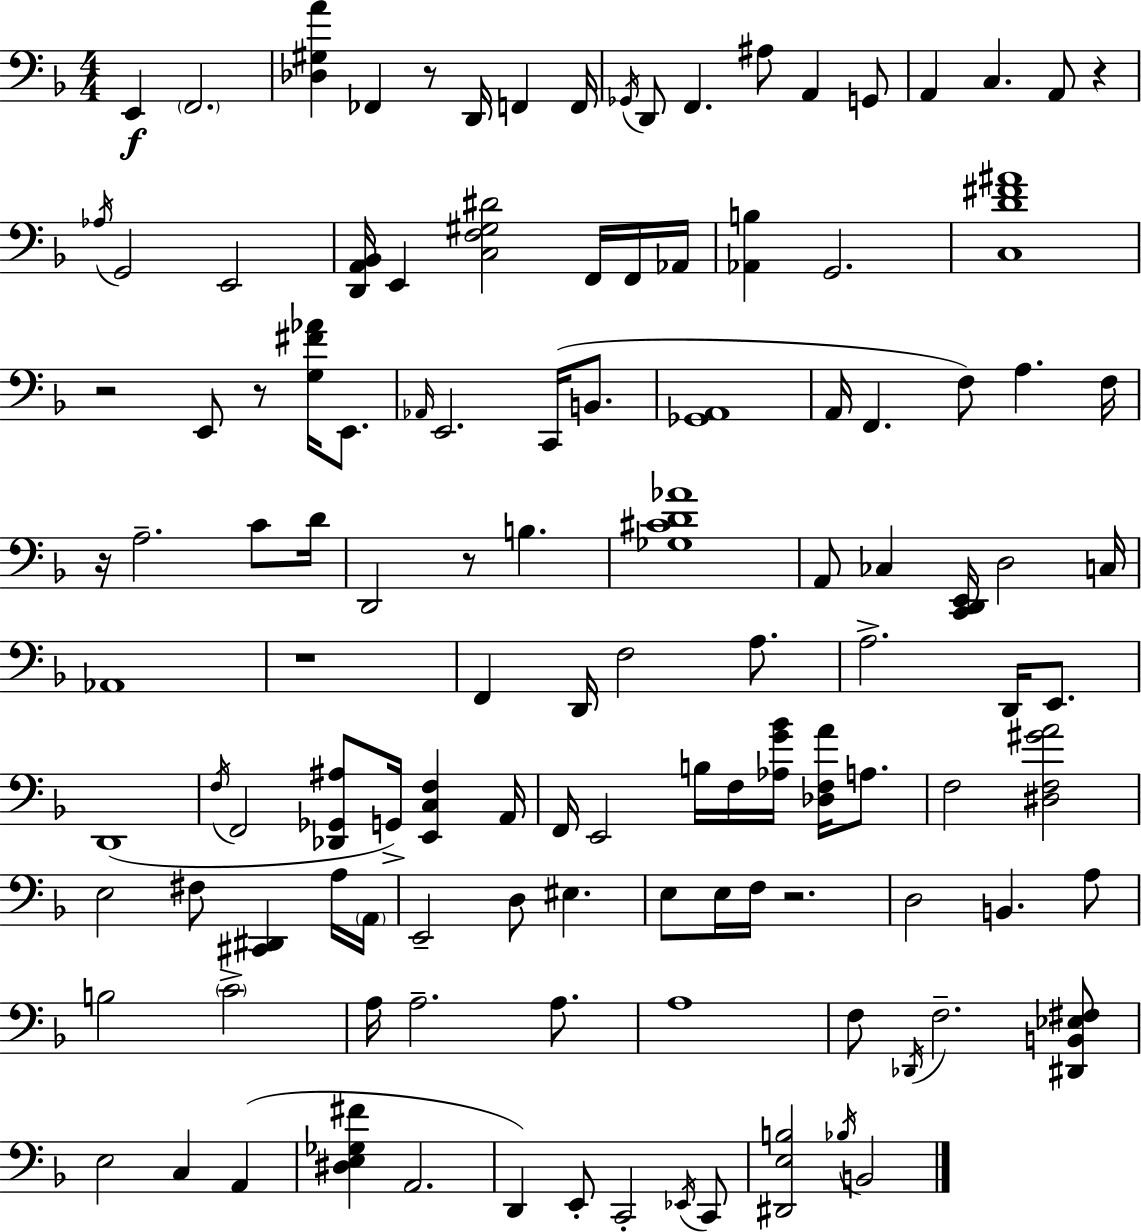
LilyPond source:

{
  \clef bass
  \numericTimeSignature
  \time 4/4
  \key d \minor
  e,4\f \parenthesize f,2. | <des gis a'>4 fes,4 r8 d,16 f,4 f,16 | \acciaccatura { ges,16 } d,8 f,4. ais8 a,4 g,8 | a,4 c4. a,8 r4 | \break \acciaccatura { aes16 } g,2 e,2 | <d, a, bes,>16 e,4 <c f gis dis'>2 f,16 f,16 aes,16 | <aes, b>4 g,2. | <c d' fis' ais'>1 | \break r2 e,8 r8 <g fis' aes'>16 e,8. | \grace { aes,16 } e,2. c,16( b,8. | <ges, a,>1 | a,16 f,4. f8) a4. f16 | \break r16 a2.-- c'8 d'16 | d,2 r8 b4. | <ges cis' d' aes'>1 | a,8 ces4 <c, d, e,>16 d2 c16 | \break aes,1 | r1 | f,4 d,16 f2 a8. | a2.-> d,16 e,8. | \break d,1( | \acciaccatura { f16 } f,2 <des, ges, ais>8 g,16->) <e, c f>4 a,16 | f,16 e,2 b16 f16 <aes g' bes'>16 <des f a'>16 a8. | f2 <dis f gis' a'>2 | \break e2 fis8 <cis, dis,>4 a16 \parenthesize a,16 | e,2-- d8 eis4. | e8 e16 f16 r2. | d2 b,4. a8 | \break b2 \parenthesize c'2-> | a16 a2.-- a8. | a1 | f8 \acciaccatura { des,16 } f2.-- <dis, b, ees fis>8 | \break e2 c4 a,4( | <dis e ges fis'>4 a,2. | d,4) e,8-. c,2-. \acciaccatura { ees,16 } c,8 | <dis, e b>2 \acciaccatura { bes16 } b,2 | \break \bar "|."
}